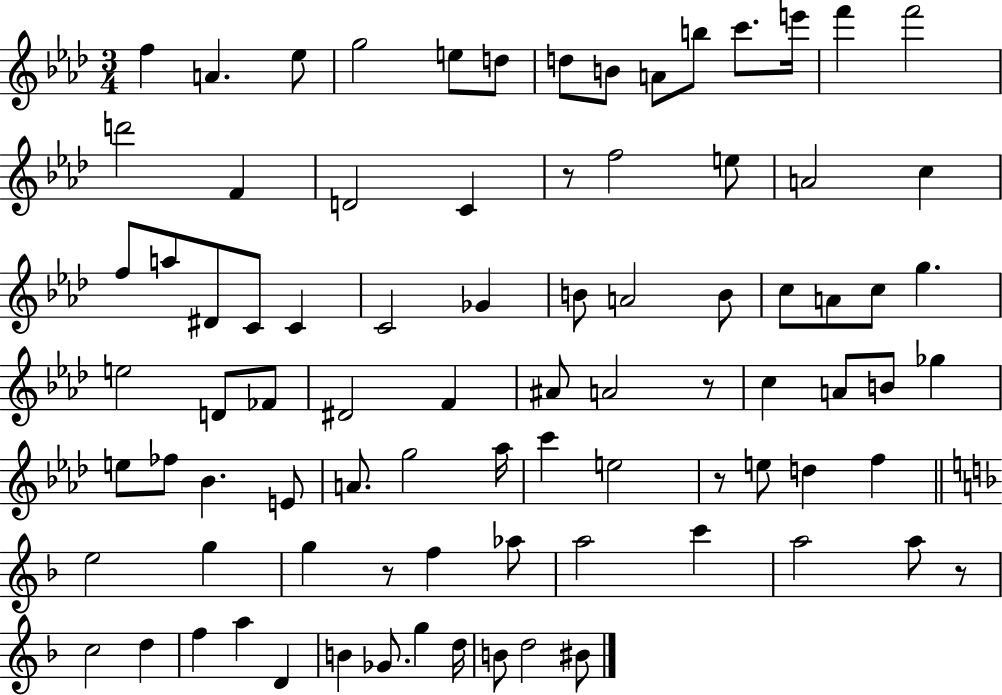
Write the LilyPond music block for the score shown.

{
  \clef treble
  \numericTimeSignature
  \time 3/4
  \key aes \major
  f''4 a'4. ees''8 | g''2 e''8 d''8 | d''8 b'8 a'8 b''8 c'''8. e'''16 | f'''4 f'''2 | \break d'''2 f'4 | d'2 c'4 | r8 f''2 e''8 | a'2 c''4 | \break f''8 a''8 dis'8 c'8 c'4 | c'2 ges'4 | b'8 a'2 b'8 | c''8 a'8 c''8 g''4. | \break e''2 d'8 fes'8 | dis'2 f'4 | ais'8 a'2 r8 | c''4 a'8 b'8 ges''4 | \break e''8 fes''8 bes'4. e'8 | a'8. g''2 aes''16 | c'''4 e''2 | r8 e''8 d''4 f''4 | \break \bar "||" \break \key f \major e''2 g''4 | g''4 r8 f''4 aes''8 | a''2 c'''4 | a''2 a''8 r8 | \break c''2 d''4 | f''4 a''4 d'4 | b'4 ges'8. g''4 d''16 | b'8 d''2 bis'8 | \break \bar "|."
}